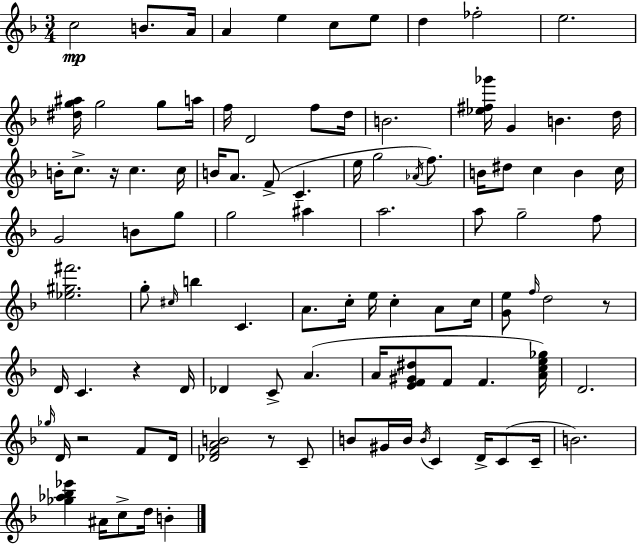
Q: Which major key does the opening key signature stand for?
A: F major